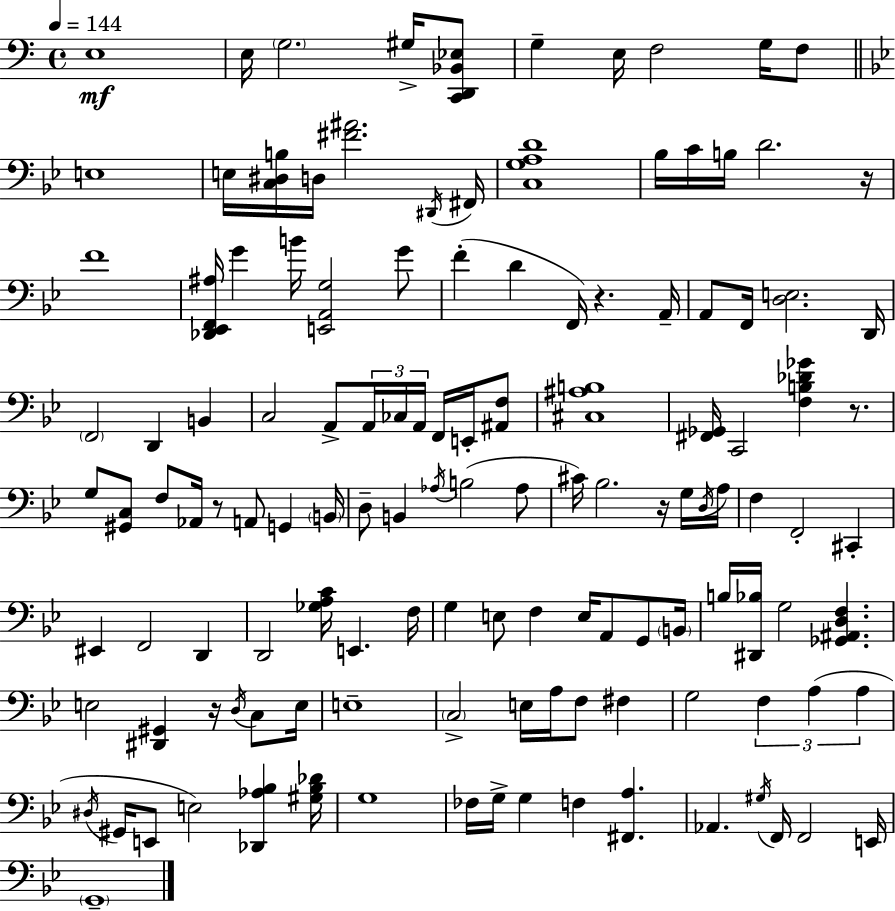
{
  \clef bass
  \time 4/4
  \defaultTimeSignature
  \key a \minor
  \tempo 4 = 144
  e1\mf | e16 \parenthesize g2. gis16-> <c, d, bes, ees>8 | g4-- e16 f2 g16 f8 | \bar "||" \break \key bes \major e1 | e16 <c dis b>16 d16 <fis' ais'>2. \acciaccatura { dis,16 } fis,16 | <c g a d'>1 | bes16 c'16 b16 d'2. r16 | \break f'1 | <des, ees, f, ais>16 g'4 b'16 <e, a, g>2 g'8 | f'4-.( d'4 f,16) r4. a,16-- | a,8 f,16 <d e>2. d,16 | \break \parenthesize f,2 d,4 b,4 | c2 a,8-> \tuplet 3/2 { a,16 ces16 a,16 } f,16 e,16-. <ais, f>8 | <cis ais b>1 | <fis, ges,>16 c,2 <f b des' ges'>4 r8. | \break g8 <gis, c>8 f8 aes,16 r8 a,8 g,4 \parenthesize b,16 | d8-- b,4 \acciaccatura { aes16 }( b2 aes8 | cis'16) bes2. r16 g16 \acciaccatura { d16 } a16 | f4 f,2-. cis,4-. | \break eis,4 f,2 d,4 | d,2 <ges a c'>16 e,4. f16 | g4 e8 f4 e16 a,8 g,8 \parenthesize b,16 | b16 <dis, bes>16 g2 <ges, ais, d f>4. | \break e2 <dis, gis,>4 r16 \acciaccatura { d16 } c8 e16 | e1-- | \parenthesize c2-> e16 a16 f8 fis4 | g2 \tuplet 3/2 { f4 a4( a4 } | \break \acciaccatura { dis16 } gis,16 e,8 e2) <des, aes bes>4 <gis bes des'>16 | g1 | fes16 g16-> g4 f4 <fis, a>4. | aes,4. \acciaccatura { gis16 } f,16 f,2 e,16 | \break \parenthesize g,1-- | \bar "|."
}